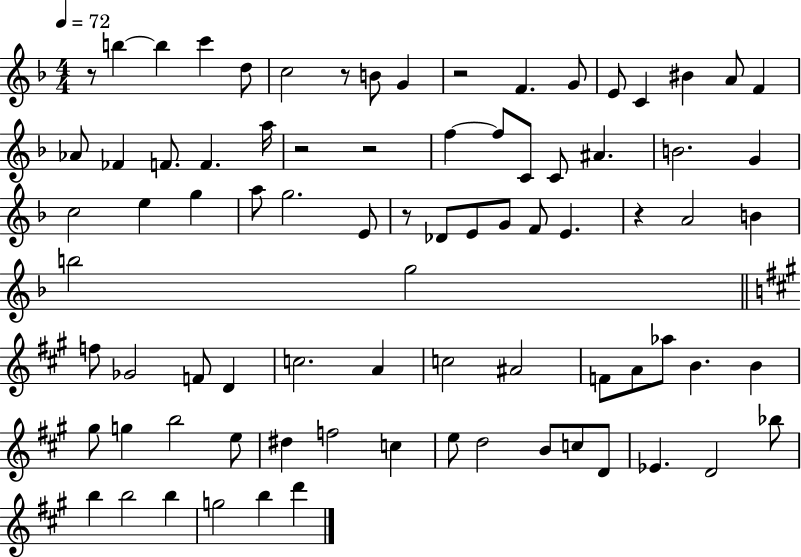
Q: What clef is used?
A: treble